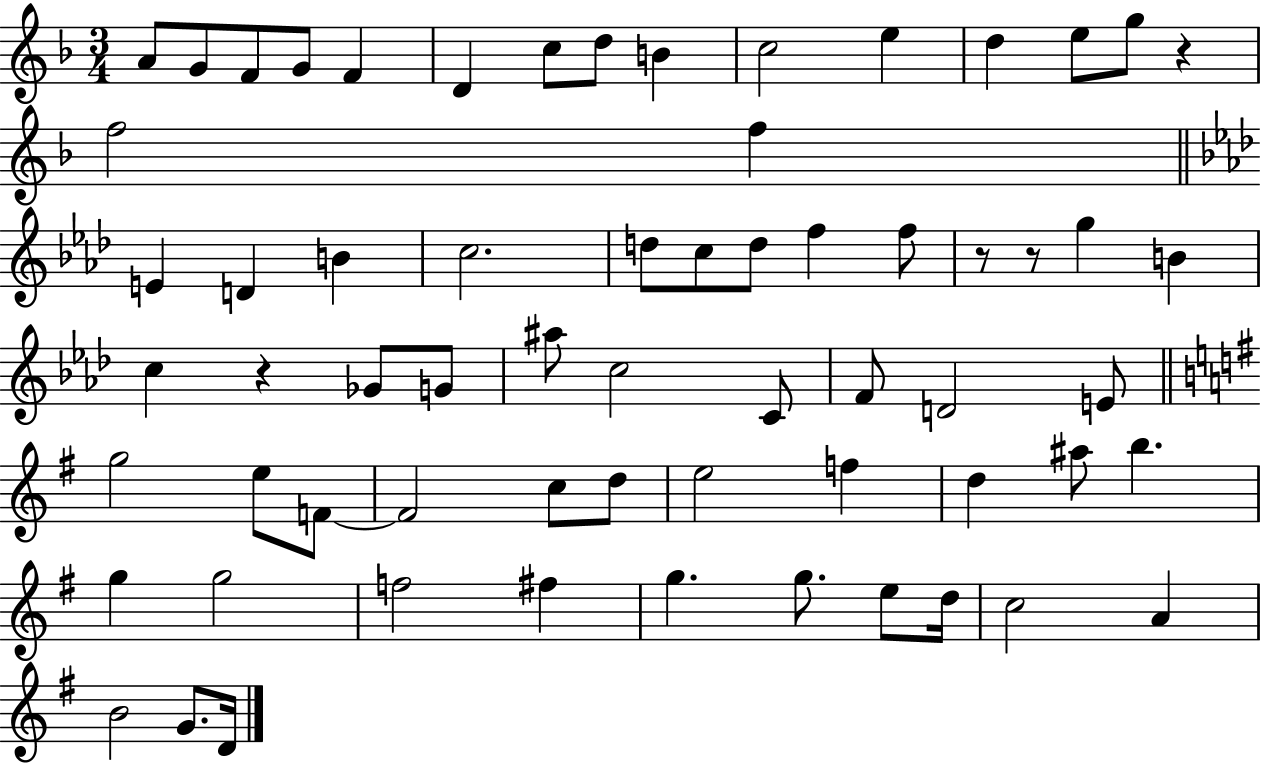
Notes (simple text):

A4/e G4/e F4/e G4/e F4/q D4/q C5/e D5/e B4/q C5/h E5/q D5/q E5/e G5/e R/q F5/h F5/q E4/q D4/q B4/q C5/h. D5/e C5/e D5/e F5/q F5/e R/e R/e G5/q B4/q C5/q R/q Gb4/e G4/e A#5/e C5/h C4/e F4/e D4/h E4/e G5/h E5/e F4/e F4/h C5/e D5/e E5/h F5/q D5/q A#5/e B5/q. G5/q G5/h F5/h F#5/q G5/q. G5/e. E5/e D5/s C5/h A4/q B4/h G4/e. D4/s